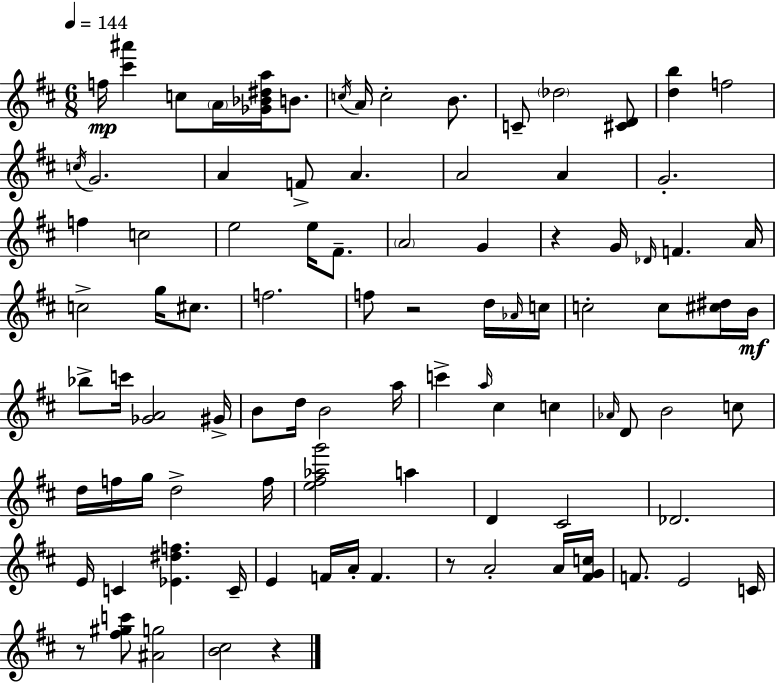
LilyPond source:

{
  \clef treble
  \numericTimeSignature
  \time 6/8
  \key d \major
  \tempo 4 = 144
  f''16\mp <cis''' ais'''>4 c''8 \parenthesize a'16 <ges' bes' dis'' a''>16 b'8. | \acciaccatura { c''16 } a'16 c''2-. b'8. | c'8-- \parenthesize des''2 <cis' d'>8 | <d'' b''>4 f''2 | \break \acciaccatura { c''16 } g'2. | a'4 f'8-> a'4. | a'2 a'4 | g'2.-. | \break f''4 c''2 | e''2 e''16 fis'8.-- | \parenthesize a'2 g'4 | r4 g'16 \grace { des'16 } f'4. a'16 | \break c''2-> g''16 cis''8. | f''2. | f''8 r2 d''16 \grace { aes'16 } c''16 | c''2-. c''8 <cis'' dis''>16 b'16\mf | \break bes''8-> c'''16 <ges' a'>2 gis'16-> | b'8 d''16 b'2 a''16 | c'''4-> \grace { a''16 } cis''4 c''4 | \grace { aes'16 } d'8 b'2 c''8 | \break d''16 f''16 g''16 d''2-> f''16 | <e'' fis'' aes'' g'''>2 a''4 | d'4 cis'2 | des'2. | \break e'16 c'4 <ees' dis'' f''>4. c'16-- | e'4 f'16 a'16-. f'4. | r8 a'2-. a'16 <fis' g' c''>16 | f'8. e'2 c'16 | \break r8 <fis'' gis'' c'''>8 <ais' g''>2 | <b' cis''>2 r4 | \bar "|."
}